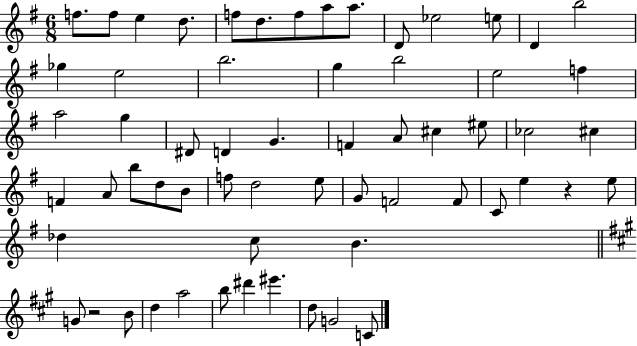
X:1
T:
M:6/8
L:1/8
K:G
=f3/2 =f e2 d3/2 | =f d3/2 =f a a3/2 | D _e4 =e | D2 b4 |
_g2 e4 | b6 | g2 b4 | e4 =f2 |
a4 g2 | ^D =D2 G3 | =F2 A ^c2 ^e | _c4 ^c2 |
=F2 A b d B | =f d4 e | G =F4 =F | C e2 z2 e |
_d2 c B3 ||
K:A
=G z4 B | d2 a4 | b ^d'2 ^e'3 | d =G4 =C |]